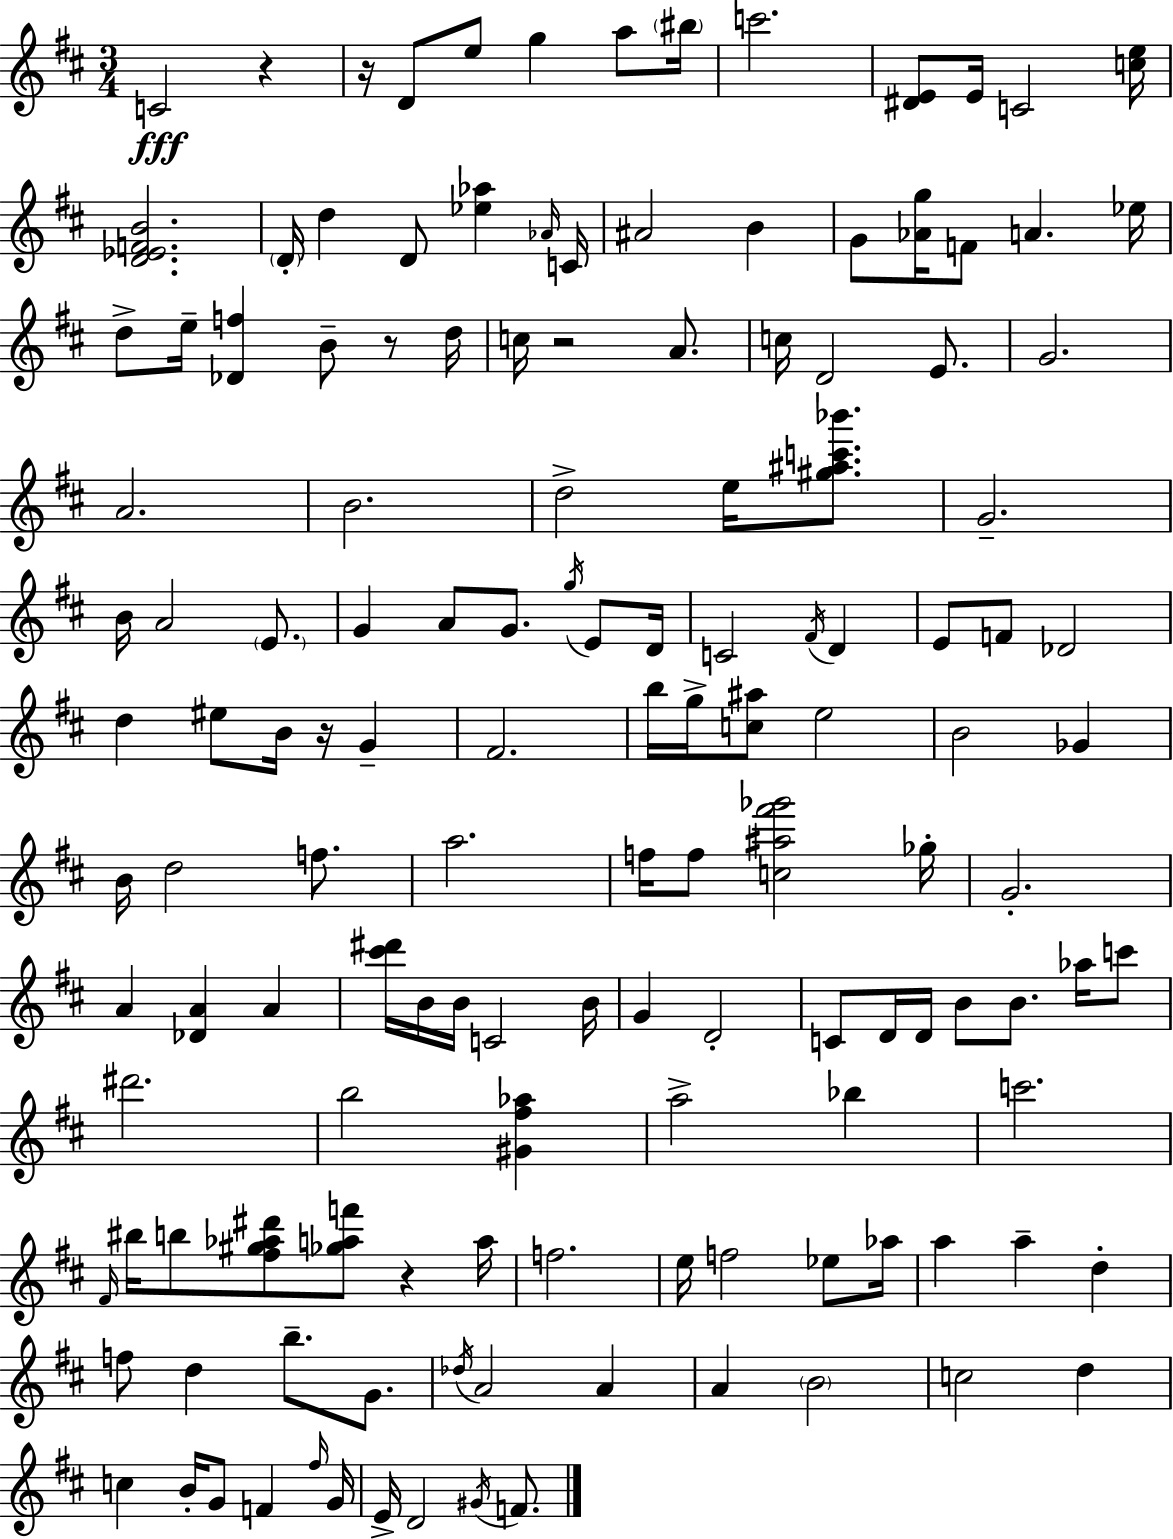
C4/h R/q R/s D4/e E5/e G5/q A5/e B#5/s C6/h. [D#4,E4]/e E4/s C4/h [C5,E5]/s [D4,Eb4,F4,B4]/h. D4/s D5/q D4/e [Eb5,Ab5]/q {Ab4/s} C4/s A#4/h B4/q G4/e [Ab4,G5]/s F4/e A4/q. Eb5/s D5/e E5/s [Db4,F5]/q B4/e R/e D5/s C5/s R/h A4/e. C5/s D4/h E4/e. G4/h. A4/h. B4/h. D5/h E5/s [G#5,A#5,C6,Bb6]/e. G4/h. B4/s A4/h E4/e. G4/q A4/e G4/e. {G5/s} E4/e D4/s C4/h {F#4/s} D4/q E4/e F4/e Db4/h D5/q E#5/e B4/s R/s G4/q F#4/h. B5/s G5/s [C5,A#5]/e E5/h B4/h Gb4/q B4/s D5/h F5/e. A5/h. F5/s F5/e [C5,A#5,F#6,Gb6]/h Gb5/s G4/h. A4/q [Db4,A4]/q A4/q [C#6,D#6]/s B4/s B4/s C4/h B4/s G4/q D4/h C4/e D4/s D4/s B4/e B4/e. Ab5/s C6/e D#6/h. B5/h [G#4,F#5,Ab5]/q A5/h Bb5/q C6/h. {F#4/s} B#5/s B5/e [F#5,G#5,Ab5,D#6]/e [Gb5,A5,F6]/e R/q A5/s F5/h. E5/s F5/h Eb5/e Ab5/s A5/q A5/q D5/q F5/e D5/q B5/e. G4/e. {Db5/s} A4/h A4/q A4/q B4/h C5/h D5/q C5/q B4/s G4/e F4/q {F#5/s} G4/s E4/s D4/h {G#4/s} F4/e.